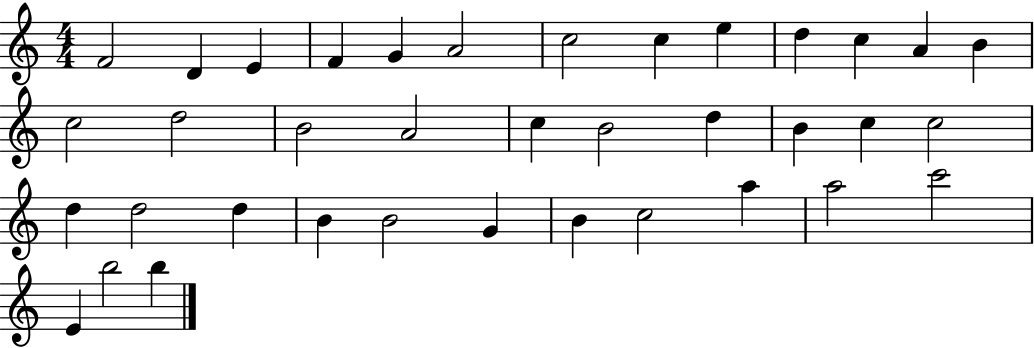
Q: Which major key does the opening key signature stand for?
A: C major